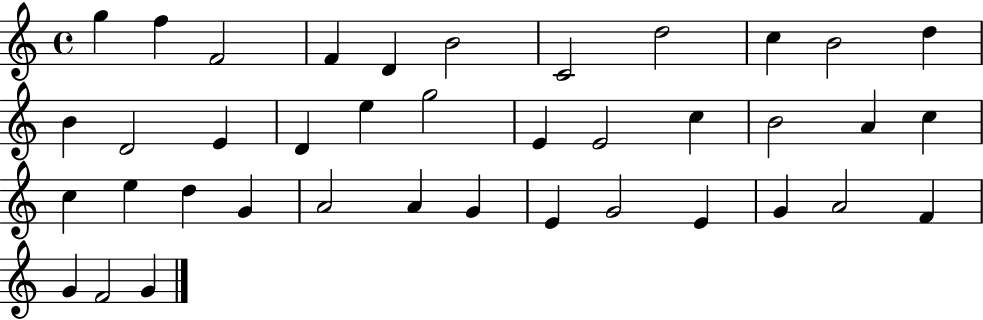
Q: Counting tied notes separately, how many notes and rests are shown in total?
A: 39